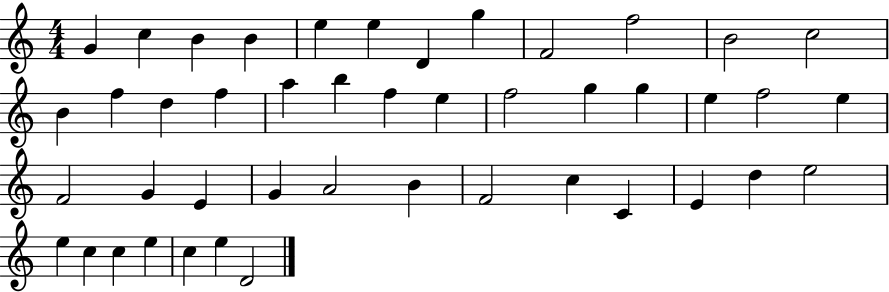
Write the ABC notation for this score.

X:1
T:
M:4/4
L:1/8
K:C
G2 c2 B2 B2 | e2 e2 D2 g2 | F4 f4 | B4 c4 |
B2 f2 d2 f2 | a2 b2 f2 e2 | f4 g2 g2 | e2 f4 e2 |
F4 G2 E2 | G2 A4 B2 | F4 c2 C2 | E2 d2 e4 |
e2 c2 c2 e2 | c2 e2 D4 |]